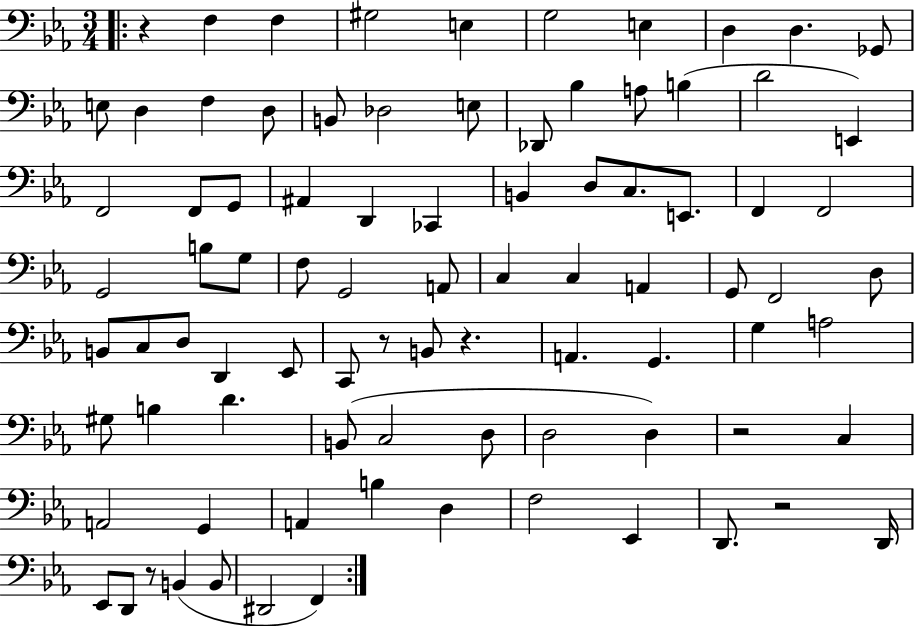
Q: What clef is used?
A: bass